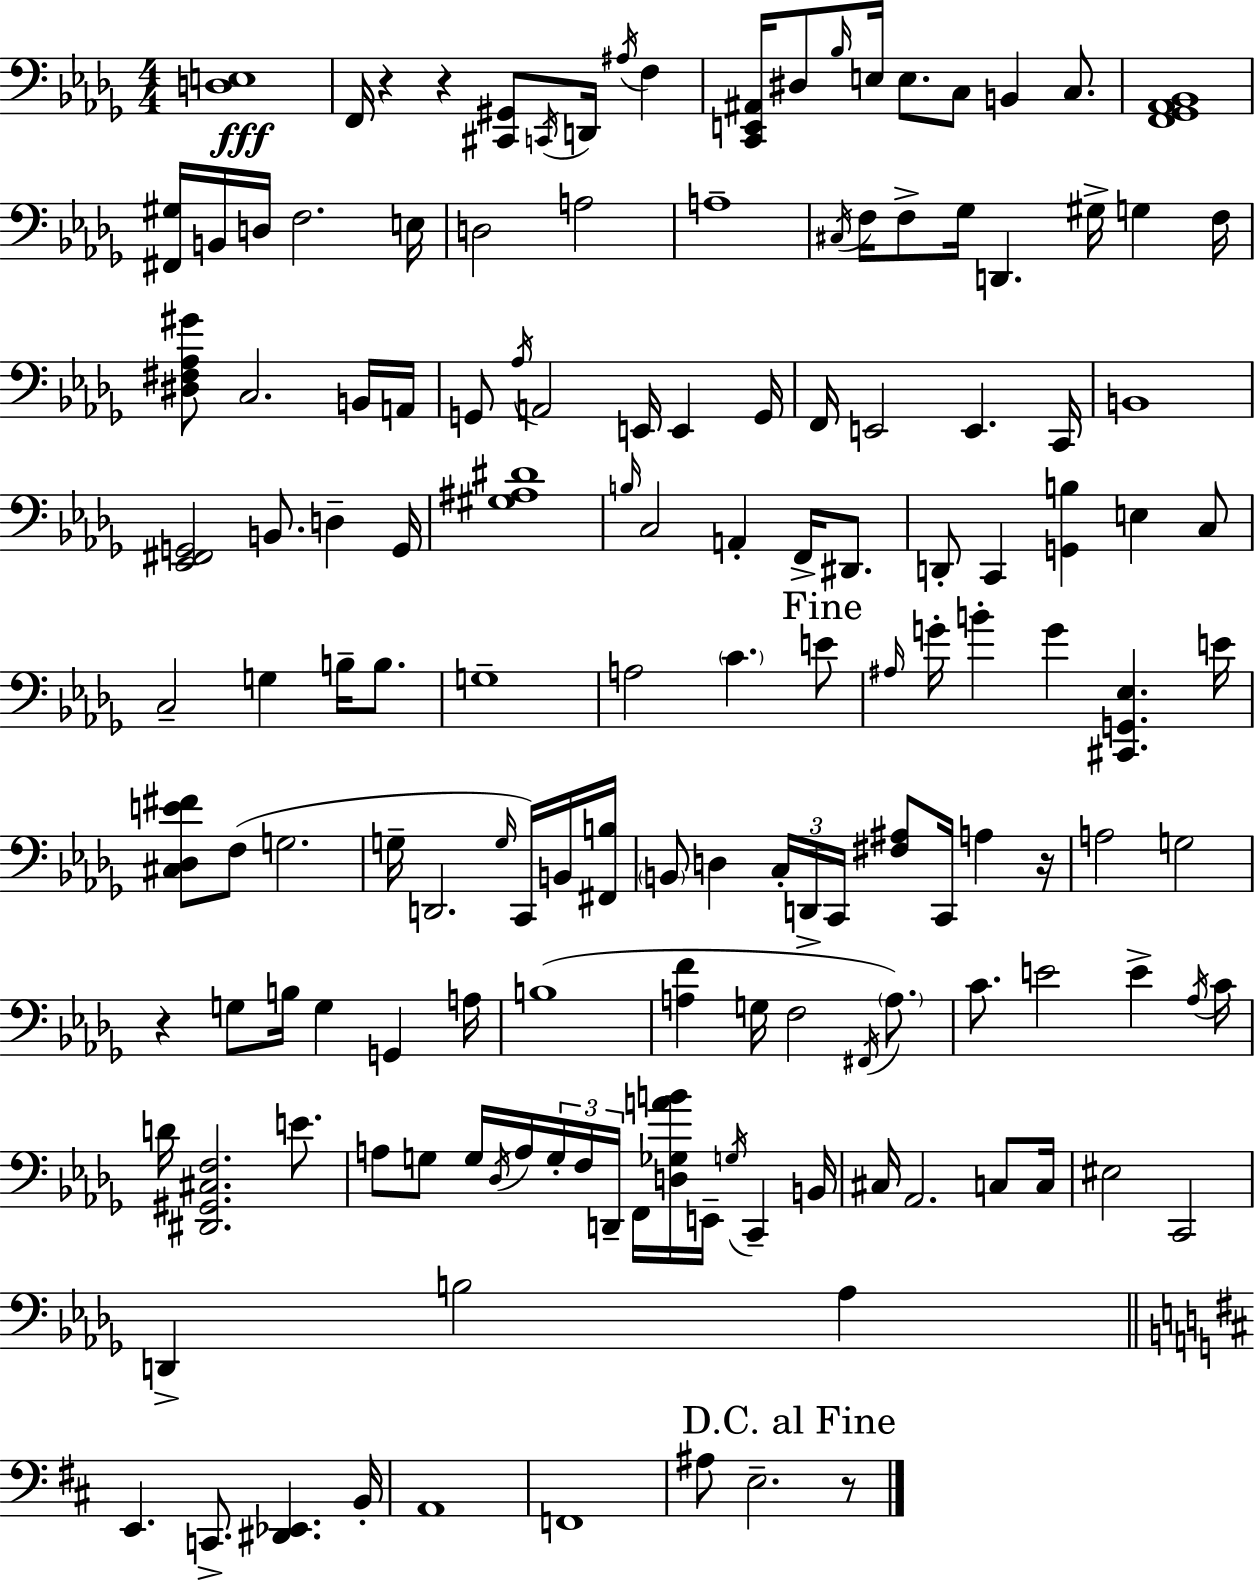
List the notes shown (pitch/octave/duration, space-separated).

[D3,E3]/w F2/s R/q R/q [C#2,G#2]/e {C2/s} D2/s {A#3/s} F3/q [C2,E2,A#2]/s D#3/e {Bb3/s} E3/s E3/e. C3/e B2/q C3/e. [F2,Gb2,Ab2,Bb2]/w [F#2,G#3]/s B2/s D3/s F3/h. E3/s D3/h A3/h A3/w {C#3/s} F3/s F3/e Gb3/s D2/q. G#3/s G3/q F3/s [D#3,F#3,Ab3,G#4]/e C3/h. B2/s A2/s G2/e {Ab3/s} A2/h E2/s E2/q G2/s F2/s E2/h E2/q. C2/s B2/w [Eb2,F#2,G2]/h B2/e. D3/q G2/s [G#3,A#3,D#4]/w {B3/s} C3/h A2/q F2/s D#2/e. D2/e C2/q [G2,B3]/q E3/q C3/e C3/h G3/q B3/s B3/e. G3/w A3/h C4/q. E4/e {A#3/s} G4/s B4/q G4/q [C#2,G2,Eb3]/q. E4/s [C#3,Db3,E4,F#4]/e F3/e G3/h. G3/s D2/h. {G3/s} C2/s B2/s [F#2,B3]/s B2/e D3/q 3(C3/s D2/s C2/s) [F#3,A#3]/e C2/s A3/q R/s A3/h G3/h R/q G3/e B3/s G3/q G2/q A3/s B3/w [A3,F4]/q G3/s F3/h {F#2/s} A3/e. C4/e. E4/h E4/q {Ab3/s} C4/s D4/s [D#2,G#2,C#3,F3]/h. E4/e. A3/e G3/e G3/s {Db3/s} A3/s 3(G3/s F3/s D2/s) F2/s [D3,Gb3,A4,B4]/s E2/s {G3/s} C2/q B2/s C#3/s Ab2/h. C3/e C3/s E#3/h C2/h D2/q B3/h Ab3/q E2/q. C2/e. [D#2,Eb2]/q. B2/s A2/w F2/w A#3/e E3/h. R/e